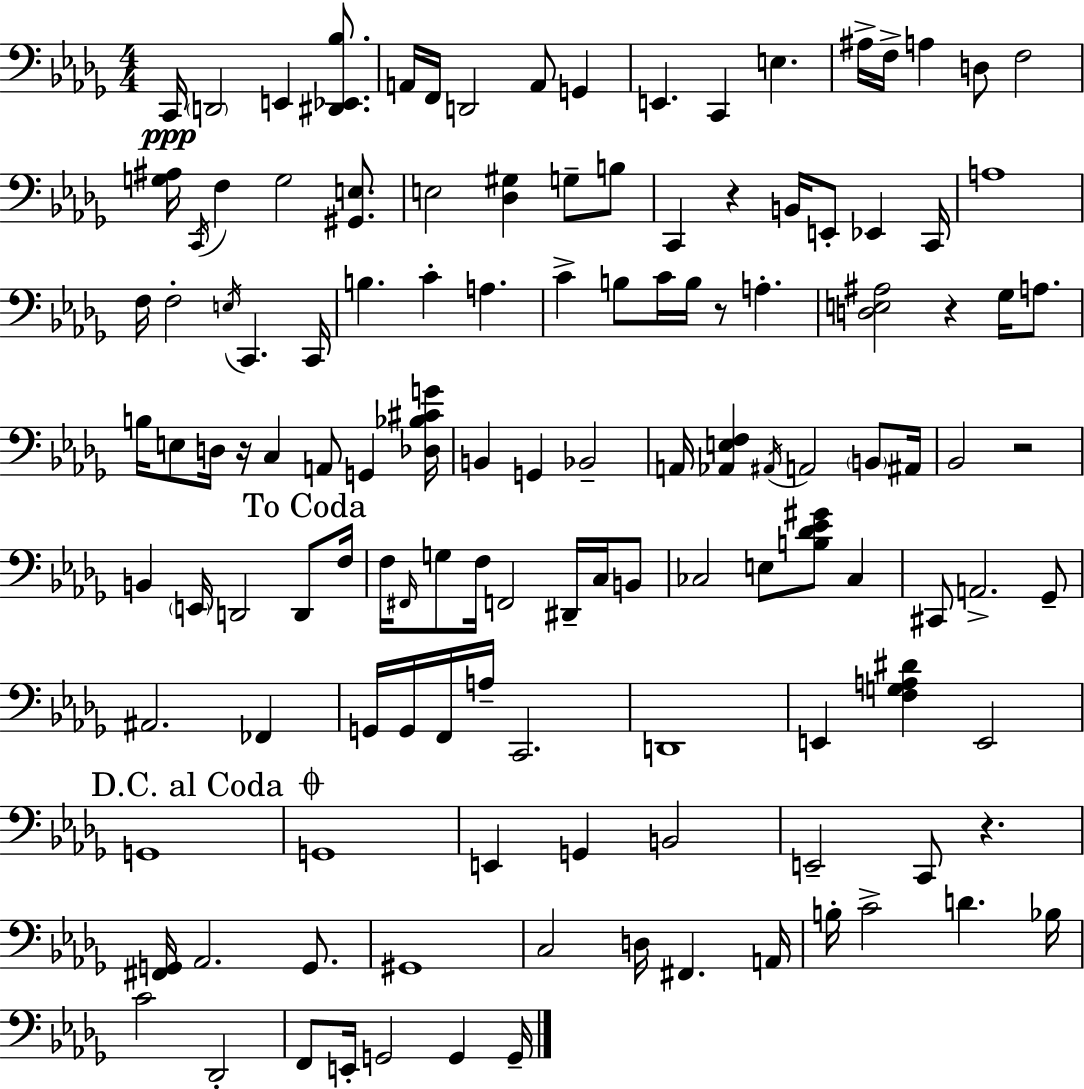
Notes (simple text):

C2/s D2/h E2/q [D#2,Eb2,Bb3]/e. A2/s F2/s D2/h A2/e G2/q E2/q. C2/q E3/q. A#3/s F3/s A3/q D3/e F3/h [G3,A#3]/s {C2/s} F3/q G3/h [G#2,E3]/e. E3/h [Db3,G#3]/q G3/e B3/e C2/q R/q B2/s E2/e Eb2/q C2/s A3/w F3/s F3/h {E3/s} C2/q. C2/s B3/q. C4/q A3/q. C4/q B3/e C4/s B3/s R/e A3/q. [D3,E3,A#3]/h R/q Gb3/s A3/e. B3/s E3/e D3/s R/s C3/q A2/e G2/q [Db3,Bb3,C#4,G4]/s B2/q G2/q Bb2/h A2/s [Ab2,E3,F3]/q {A#2/s} A2/h B2/e A#2/s Bb2/h R/h B2/q E2/s D2/h D2/e F3/s F3/s {F#2/s} G3/e F3/s F2/h D#2/s C3/s B2/e Cb3/h E3/e [B3,Db4,Eb4,G#4]/e Cb3/q C#2/e A2/h. Gb2/e A#2/h. Fb2/q G2/s G2/s F2/s A3/s C2/h. D2/w E2/q [F3,G3,A3,D#4]/q E2/h G2/w G2/w E2/q G2/q B2/h E2/h C2/e R/q. [F#2,G2]/s Ab2/h. G2/e. G#2/w C3/h D3/s F#2/q. A2/s B3/s C4/h D4/q. Bb3/s C4/h Db2/h F2/e E2/s G2/h G2/q G2/s